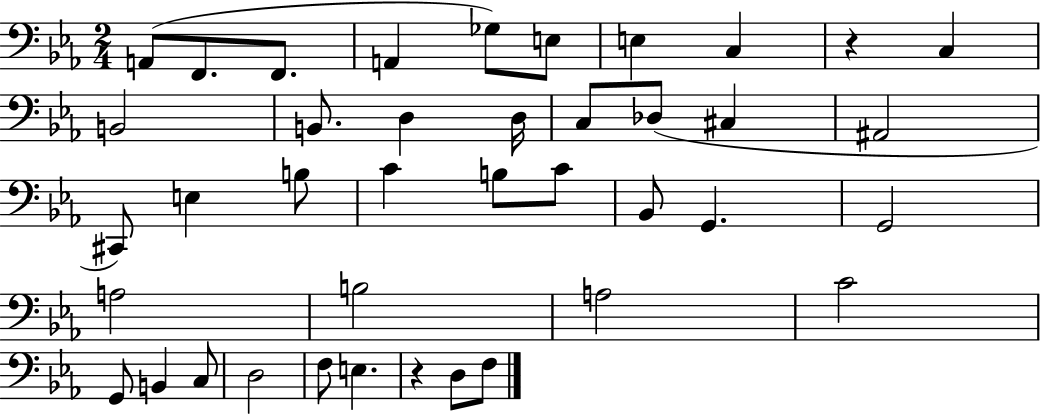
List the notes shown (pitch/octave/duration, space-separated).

A2/e F2/e. F2/e. A2/q Gb3/e E3/e E3/q C3/q R/q C3/q B2/h B2/e. D3/q D3/s C3/e Db3/e C#3/q A#2/h C#2/e E3/q B3/e C4/q B3/e C4/e Bb2/e G2/q. G2/h A3/h B3/h A3/h C4/h G2/e B2/q C3/e D3/h F3/e E3/q. R/q D3/e F3/e